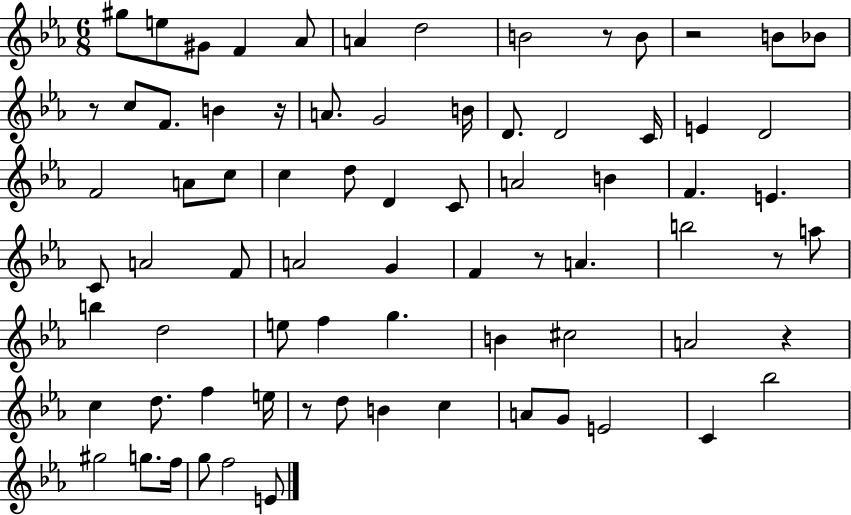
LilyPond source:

{
  \clef treble
  \numericTimeSignature
  \time 6/8
  \key ees \major
  gis''8 e''8 gis'8 f'4 aes'8 | a'4 d''2 | b'2 r8 b'8 | r2 b'8 bes'8 | \break r8 c''8 f'8. b'4 r16 | a'8. g'2 b'16 | d'8. d'2 c'16 | e'4 d'2 | \break f'2 a'8 c''8 | c''4 d''8 d'4 c'8 | a'2 b'4 | f'4. e'4. | \break c'8 a'2 f'8 | a'2 g'4 | f'4 r8 a'4. | b''2 r8 a''8 | \break b''4 d''2 | e''8 f''4 g''4. | b'4 cis''2 | a'2 r4 | \break c''4 d''8. f''4 e''16 | r8 d''8 b'4 c''4 | a'8 g'8 e'2 | c'4 bes''2 | \break gis''2 g''8. f''16 | g''8 f''2 e'8 | \bar "|."
}